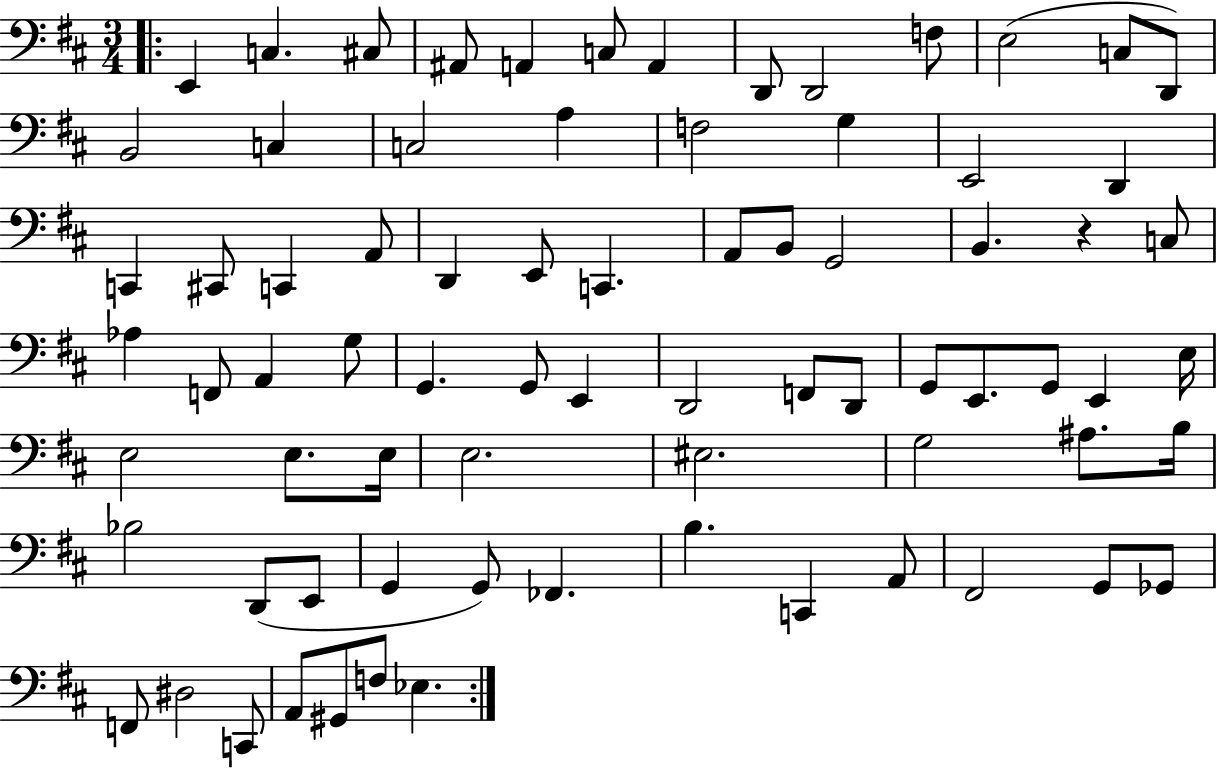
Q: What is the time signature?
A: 3/4